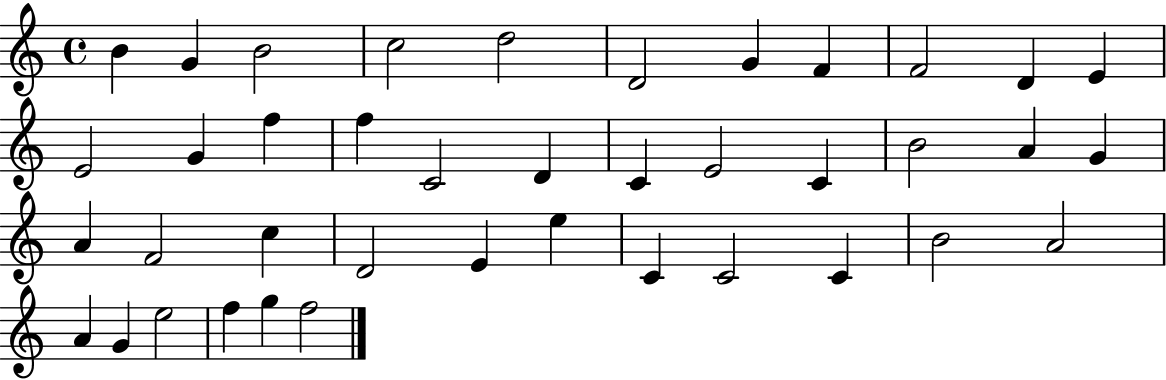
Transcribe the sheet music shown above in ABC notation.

X:1
T:
M:C
L:1/8
K:C
B2 G2 B4 | c4 d4 | D4 G2 F2 | F4 D2 E2 |
E4 G2 f2 | f2 C4 D2 | C2 E4 C2 | B4 A2 G2 |
A2 F4 c2 | D4 E2 e2 | C2 C4 C2 | B4 A4 |
A2 G2 e4 | f2 g2 f4 |]